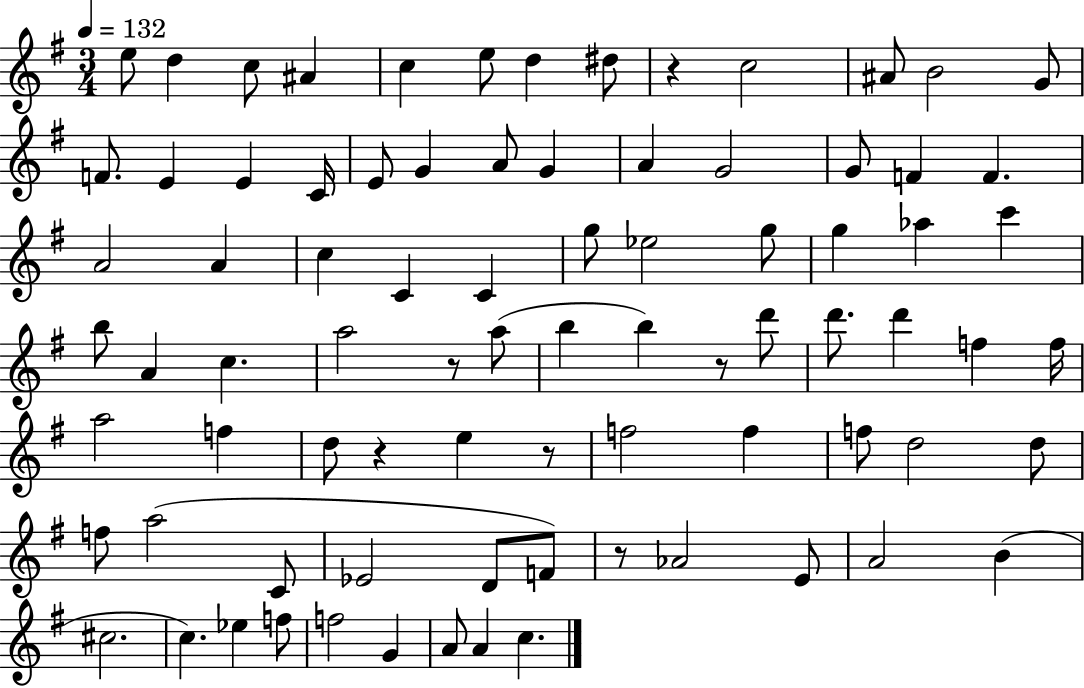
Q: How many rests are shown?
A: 6